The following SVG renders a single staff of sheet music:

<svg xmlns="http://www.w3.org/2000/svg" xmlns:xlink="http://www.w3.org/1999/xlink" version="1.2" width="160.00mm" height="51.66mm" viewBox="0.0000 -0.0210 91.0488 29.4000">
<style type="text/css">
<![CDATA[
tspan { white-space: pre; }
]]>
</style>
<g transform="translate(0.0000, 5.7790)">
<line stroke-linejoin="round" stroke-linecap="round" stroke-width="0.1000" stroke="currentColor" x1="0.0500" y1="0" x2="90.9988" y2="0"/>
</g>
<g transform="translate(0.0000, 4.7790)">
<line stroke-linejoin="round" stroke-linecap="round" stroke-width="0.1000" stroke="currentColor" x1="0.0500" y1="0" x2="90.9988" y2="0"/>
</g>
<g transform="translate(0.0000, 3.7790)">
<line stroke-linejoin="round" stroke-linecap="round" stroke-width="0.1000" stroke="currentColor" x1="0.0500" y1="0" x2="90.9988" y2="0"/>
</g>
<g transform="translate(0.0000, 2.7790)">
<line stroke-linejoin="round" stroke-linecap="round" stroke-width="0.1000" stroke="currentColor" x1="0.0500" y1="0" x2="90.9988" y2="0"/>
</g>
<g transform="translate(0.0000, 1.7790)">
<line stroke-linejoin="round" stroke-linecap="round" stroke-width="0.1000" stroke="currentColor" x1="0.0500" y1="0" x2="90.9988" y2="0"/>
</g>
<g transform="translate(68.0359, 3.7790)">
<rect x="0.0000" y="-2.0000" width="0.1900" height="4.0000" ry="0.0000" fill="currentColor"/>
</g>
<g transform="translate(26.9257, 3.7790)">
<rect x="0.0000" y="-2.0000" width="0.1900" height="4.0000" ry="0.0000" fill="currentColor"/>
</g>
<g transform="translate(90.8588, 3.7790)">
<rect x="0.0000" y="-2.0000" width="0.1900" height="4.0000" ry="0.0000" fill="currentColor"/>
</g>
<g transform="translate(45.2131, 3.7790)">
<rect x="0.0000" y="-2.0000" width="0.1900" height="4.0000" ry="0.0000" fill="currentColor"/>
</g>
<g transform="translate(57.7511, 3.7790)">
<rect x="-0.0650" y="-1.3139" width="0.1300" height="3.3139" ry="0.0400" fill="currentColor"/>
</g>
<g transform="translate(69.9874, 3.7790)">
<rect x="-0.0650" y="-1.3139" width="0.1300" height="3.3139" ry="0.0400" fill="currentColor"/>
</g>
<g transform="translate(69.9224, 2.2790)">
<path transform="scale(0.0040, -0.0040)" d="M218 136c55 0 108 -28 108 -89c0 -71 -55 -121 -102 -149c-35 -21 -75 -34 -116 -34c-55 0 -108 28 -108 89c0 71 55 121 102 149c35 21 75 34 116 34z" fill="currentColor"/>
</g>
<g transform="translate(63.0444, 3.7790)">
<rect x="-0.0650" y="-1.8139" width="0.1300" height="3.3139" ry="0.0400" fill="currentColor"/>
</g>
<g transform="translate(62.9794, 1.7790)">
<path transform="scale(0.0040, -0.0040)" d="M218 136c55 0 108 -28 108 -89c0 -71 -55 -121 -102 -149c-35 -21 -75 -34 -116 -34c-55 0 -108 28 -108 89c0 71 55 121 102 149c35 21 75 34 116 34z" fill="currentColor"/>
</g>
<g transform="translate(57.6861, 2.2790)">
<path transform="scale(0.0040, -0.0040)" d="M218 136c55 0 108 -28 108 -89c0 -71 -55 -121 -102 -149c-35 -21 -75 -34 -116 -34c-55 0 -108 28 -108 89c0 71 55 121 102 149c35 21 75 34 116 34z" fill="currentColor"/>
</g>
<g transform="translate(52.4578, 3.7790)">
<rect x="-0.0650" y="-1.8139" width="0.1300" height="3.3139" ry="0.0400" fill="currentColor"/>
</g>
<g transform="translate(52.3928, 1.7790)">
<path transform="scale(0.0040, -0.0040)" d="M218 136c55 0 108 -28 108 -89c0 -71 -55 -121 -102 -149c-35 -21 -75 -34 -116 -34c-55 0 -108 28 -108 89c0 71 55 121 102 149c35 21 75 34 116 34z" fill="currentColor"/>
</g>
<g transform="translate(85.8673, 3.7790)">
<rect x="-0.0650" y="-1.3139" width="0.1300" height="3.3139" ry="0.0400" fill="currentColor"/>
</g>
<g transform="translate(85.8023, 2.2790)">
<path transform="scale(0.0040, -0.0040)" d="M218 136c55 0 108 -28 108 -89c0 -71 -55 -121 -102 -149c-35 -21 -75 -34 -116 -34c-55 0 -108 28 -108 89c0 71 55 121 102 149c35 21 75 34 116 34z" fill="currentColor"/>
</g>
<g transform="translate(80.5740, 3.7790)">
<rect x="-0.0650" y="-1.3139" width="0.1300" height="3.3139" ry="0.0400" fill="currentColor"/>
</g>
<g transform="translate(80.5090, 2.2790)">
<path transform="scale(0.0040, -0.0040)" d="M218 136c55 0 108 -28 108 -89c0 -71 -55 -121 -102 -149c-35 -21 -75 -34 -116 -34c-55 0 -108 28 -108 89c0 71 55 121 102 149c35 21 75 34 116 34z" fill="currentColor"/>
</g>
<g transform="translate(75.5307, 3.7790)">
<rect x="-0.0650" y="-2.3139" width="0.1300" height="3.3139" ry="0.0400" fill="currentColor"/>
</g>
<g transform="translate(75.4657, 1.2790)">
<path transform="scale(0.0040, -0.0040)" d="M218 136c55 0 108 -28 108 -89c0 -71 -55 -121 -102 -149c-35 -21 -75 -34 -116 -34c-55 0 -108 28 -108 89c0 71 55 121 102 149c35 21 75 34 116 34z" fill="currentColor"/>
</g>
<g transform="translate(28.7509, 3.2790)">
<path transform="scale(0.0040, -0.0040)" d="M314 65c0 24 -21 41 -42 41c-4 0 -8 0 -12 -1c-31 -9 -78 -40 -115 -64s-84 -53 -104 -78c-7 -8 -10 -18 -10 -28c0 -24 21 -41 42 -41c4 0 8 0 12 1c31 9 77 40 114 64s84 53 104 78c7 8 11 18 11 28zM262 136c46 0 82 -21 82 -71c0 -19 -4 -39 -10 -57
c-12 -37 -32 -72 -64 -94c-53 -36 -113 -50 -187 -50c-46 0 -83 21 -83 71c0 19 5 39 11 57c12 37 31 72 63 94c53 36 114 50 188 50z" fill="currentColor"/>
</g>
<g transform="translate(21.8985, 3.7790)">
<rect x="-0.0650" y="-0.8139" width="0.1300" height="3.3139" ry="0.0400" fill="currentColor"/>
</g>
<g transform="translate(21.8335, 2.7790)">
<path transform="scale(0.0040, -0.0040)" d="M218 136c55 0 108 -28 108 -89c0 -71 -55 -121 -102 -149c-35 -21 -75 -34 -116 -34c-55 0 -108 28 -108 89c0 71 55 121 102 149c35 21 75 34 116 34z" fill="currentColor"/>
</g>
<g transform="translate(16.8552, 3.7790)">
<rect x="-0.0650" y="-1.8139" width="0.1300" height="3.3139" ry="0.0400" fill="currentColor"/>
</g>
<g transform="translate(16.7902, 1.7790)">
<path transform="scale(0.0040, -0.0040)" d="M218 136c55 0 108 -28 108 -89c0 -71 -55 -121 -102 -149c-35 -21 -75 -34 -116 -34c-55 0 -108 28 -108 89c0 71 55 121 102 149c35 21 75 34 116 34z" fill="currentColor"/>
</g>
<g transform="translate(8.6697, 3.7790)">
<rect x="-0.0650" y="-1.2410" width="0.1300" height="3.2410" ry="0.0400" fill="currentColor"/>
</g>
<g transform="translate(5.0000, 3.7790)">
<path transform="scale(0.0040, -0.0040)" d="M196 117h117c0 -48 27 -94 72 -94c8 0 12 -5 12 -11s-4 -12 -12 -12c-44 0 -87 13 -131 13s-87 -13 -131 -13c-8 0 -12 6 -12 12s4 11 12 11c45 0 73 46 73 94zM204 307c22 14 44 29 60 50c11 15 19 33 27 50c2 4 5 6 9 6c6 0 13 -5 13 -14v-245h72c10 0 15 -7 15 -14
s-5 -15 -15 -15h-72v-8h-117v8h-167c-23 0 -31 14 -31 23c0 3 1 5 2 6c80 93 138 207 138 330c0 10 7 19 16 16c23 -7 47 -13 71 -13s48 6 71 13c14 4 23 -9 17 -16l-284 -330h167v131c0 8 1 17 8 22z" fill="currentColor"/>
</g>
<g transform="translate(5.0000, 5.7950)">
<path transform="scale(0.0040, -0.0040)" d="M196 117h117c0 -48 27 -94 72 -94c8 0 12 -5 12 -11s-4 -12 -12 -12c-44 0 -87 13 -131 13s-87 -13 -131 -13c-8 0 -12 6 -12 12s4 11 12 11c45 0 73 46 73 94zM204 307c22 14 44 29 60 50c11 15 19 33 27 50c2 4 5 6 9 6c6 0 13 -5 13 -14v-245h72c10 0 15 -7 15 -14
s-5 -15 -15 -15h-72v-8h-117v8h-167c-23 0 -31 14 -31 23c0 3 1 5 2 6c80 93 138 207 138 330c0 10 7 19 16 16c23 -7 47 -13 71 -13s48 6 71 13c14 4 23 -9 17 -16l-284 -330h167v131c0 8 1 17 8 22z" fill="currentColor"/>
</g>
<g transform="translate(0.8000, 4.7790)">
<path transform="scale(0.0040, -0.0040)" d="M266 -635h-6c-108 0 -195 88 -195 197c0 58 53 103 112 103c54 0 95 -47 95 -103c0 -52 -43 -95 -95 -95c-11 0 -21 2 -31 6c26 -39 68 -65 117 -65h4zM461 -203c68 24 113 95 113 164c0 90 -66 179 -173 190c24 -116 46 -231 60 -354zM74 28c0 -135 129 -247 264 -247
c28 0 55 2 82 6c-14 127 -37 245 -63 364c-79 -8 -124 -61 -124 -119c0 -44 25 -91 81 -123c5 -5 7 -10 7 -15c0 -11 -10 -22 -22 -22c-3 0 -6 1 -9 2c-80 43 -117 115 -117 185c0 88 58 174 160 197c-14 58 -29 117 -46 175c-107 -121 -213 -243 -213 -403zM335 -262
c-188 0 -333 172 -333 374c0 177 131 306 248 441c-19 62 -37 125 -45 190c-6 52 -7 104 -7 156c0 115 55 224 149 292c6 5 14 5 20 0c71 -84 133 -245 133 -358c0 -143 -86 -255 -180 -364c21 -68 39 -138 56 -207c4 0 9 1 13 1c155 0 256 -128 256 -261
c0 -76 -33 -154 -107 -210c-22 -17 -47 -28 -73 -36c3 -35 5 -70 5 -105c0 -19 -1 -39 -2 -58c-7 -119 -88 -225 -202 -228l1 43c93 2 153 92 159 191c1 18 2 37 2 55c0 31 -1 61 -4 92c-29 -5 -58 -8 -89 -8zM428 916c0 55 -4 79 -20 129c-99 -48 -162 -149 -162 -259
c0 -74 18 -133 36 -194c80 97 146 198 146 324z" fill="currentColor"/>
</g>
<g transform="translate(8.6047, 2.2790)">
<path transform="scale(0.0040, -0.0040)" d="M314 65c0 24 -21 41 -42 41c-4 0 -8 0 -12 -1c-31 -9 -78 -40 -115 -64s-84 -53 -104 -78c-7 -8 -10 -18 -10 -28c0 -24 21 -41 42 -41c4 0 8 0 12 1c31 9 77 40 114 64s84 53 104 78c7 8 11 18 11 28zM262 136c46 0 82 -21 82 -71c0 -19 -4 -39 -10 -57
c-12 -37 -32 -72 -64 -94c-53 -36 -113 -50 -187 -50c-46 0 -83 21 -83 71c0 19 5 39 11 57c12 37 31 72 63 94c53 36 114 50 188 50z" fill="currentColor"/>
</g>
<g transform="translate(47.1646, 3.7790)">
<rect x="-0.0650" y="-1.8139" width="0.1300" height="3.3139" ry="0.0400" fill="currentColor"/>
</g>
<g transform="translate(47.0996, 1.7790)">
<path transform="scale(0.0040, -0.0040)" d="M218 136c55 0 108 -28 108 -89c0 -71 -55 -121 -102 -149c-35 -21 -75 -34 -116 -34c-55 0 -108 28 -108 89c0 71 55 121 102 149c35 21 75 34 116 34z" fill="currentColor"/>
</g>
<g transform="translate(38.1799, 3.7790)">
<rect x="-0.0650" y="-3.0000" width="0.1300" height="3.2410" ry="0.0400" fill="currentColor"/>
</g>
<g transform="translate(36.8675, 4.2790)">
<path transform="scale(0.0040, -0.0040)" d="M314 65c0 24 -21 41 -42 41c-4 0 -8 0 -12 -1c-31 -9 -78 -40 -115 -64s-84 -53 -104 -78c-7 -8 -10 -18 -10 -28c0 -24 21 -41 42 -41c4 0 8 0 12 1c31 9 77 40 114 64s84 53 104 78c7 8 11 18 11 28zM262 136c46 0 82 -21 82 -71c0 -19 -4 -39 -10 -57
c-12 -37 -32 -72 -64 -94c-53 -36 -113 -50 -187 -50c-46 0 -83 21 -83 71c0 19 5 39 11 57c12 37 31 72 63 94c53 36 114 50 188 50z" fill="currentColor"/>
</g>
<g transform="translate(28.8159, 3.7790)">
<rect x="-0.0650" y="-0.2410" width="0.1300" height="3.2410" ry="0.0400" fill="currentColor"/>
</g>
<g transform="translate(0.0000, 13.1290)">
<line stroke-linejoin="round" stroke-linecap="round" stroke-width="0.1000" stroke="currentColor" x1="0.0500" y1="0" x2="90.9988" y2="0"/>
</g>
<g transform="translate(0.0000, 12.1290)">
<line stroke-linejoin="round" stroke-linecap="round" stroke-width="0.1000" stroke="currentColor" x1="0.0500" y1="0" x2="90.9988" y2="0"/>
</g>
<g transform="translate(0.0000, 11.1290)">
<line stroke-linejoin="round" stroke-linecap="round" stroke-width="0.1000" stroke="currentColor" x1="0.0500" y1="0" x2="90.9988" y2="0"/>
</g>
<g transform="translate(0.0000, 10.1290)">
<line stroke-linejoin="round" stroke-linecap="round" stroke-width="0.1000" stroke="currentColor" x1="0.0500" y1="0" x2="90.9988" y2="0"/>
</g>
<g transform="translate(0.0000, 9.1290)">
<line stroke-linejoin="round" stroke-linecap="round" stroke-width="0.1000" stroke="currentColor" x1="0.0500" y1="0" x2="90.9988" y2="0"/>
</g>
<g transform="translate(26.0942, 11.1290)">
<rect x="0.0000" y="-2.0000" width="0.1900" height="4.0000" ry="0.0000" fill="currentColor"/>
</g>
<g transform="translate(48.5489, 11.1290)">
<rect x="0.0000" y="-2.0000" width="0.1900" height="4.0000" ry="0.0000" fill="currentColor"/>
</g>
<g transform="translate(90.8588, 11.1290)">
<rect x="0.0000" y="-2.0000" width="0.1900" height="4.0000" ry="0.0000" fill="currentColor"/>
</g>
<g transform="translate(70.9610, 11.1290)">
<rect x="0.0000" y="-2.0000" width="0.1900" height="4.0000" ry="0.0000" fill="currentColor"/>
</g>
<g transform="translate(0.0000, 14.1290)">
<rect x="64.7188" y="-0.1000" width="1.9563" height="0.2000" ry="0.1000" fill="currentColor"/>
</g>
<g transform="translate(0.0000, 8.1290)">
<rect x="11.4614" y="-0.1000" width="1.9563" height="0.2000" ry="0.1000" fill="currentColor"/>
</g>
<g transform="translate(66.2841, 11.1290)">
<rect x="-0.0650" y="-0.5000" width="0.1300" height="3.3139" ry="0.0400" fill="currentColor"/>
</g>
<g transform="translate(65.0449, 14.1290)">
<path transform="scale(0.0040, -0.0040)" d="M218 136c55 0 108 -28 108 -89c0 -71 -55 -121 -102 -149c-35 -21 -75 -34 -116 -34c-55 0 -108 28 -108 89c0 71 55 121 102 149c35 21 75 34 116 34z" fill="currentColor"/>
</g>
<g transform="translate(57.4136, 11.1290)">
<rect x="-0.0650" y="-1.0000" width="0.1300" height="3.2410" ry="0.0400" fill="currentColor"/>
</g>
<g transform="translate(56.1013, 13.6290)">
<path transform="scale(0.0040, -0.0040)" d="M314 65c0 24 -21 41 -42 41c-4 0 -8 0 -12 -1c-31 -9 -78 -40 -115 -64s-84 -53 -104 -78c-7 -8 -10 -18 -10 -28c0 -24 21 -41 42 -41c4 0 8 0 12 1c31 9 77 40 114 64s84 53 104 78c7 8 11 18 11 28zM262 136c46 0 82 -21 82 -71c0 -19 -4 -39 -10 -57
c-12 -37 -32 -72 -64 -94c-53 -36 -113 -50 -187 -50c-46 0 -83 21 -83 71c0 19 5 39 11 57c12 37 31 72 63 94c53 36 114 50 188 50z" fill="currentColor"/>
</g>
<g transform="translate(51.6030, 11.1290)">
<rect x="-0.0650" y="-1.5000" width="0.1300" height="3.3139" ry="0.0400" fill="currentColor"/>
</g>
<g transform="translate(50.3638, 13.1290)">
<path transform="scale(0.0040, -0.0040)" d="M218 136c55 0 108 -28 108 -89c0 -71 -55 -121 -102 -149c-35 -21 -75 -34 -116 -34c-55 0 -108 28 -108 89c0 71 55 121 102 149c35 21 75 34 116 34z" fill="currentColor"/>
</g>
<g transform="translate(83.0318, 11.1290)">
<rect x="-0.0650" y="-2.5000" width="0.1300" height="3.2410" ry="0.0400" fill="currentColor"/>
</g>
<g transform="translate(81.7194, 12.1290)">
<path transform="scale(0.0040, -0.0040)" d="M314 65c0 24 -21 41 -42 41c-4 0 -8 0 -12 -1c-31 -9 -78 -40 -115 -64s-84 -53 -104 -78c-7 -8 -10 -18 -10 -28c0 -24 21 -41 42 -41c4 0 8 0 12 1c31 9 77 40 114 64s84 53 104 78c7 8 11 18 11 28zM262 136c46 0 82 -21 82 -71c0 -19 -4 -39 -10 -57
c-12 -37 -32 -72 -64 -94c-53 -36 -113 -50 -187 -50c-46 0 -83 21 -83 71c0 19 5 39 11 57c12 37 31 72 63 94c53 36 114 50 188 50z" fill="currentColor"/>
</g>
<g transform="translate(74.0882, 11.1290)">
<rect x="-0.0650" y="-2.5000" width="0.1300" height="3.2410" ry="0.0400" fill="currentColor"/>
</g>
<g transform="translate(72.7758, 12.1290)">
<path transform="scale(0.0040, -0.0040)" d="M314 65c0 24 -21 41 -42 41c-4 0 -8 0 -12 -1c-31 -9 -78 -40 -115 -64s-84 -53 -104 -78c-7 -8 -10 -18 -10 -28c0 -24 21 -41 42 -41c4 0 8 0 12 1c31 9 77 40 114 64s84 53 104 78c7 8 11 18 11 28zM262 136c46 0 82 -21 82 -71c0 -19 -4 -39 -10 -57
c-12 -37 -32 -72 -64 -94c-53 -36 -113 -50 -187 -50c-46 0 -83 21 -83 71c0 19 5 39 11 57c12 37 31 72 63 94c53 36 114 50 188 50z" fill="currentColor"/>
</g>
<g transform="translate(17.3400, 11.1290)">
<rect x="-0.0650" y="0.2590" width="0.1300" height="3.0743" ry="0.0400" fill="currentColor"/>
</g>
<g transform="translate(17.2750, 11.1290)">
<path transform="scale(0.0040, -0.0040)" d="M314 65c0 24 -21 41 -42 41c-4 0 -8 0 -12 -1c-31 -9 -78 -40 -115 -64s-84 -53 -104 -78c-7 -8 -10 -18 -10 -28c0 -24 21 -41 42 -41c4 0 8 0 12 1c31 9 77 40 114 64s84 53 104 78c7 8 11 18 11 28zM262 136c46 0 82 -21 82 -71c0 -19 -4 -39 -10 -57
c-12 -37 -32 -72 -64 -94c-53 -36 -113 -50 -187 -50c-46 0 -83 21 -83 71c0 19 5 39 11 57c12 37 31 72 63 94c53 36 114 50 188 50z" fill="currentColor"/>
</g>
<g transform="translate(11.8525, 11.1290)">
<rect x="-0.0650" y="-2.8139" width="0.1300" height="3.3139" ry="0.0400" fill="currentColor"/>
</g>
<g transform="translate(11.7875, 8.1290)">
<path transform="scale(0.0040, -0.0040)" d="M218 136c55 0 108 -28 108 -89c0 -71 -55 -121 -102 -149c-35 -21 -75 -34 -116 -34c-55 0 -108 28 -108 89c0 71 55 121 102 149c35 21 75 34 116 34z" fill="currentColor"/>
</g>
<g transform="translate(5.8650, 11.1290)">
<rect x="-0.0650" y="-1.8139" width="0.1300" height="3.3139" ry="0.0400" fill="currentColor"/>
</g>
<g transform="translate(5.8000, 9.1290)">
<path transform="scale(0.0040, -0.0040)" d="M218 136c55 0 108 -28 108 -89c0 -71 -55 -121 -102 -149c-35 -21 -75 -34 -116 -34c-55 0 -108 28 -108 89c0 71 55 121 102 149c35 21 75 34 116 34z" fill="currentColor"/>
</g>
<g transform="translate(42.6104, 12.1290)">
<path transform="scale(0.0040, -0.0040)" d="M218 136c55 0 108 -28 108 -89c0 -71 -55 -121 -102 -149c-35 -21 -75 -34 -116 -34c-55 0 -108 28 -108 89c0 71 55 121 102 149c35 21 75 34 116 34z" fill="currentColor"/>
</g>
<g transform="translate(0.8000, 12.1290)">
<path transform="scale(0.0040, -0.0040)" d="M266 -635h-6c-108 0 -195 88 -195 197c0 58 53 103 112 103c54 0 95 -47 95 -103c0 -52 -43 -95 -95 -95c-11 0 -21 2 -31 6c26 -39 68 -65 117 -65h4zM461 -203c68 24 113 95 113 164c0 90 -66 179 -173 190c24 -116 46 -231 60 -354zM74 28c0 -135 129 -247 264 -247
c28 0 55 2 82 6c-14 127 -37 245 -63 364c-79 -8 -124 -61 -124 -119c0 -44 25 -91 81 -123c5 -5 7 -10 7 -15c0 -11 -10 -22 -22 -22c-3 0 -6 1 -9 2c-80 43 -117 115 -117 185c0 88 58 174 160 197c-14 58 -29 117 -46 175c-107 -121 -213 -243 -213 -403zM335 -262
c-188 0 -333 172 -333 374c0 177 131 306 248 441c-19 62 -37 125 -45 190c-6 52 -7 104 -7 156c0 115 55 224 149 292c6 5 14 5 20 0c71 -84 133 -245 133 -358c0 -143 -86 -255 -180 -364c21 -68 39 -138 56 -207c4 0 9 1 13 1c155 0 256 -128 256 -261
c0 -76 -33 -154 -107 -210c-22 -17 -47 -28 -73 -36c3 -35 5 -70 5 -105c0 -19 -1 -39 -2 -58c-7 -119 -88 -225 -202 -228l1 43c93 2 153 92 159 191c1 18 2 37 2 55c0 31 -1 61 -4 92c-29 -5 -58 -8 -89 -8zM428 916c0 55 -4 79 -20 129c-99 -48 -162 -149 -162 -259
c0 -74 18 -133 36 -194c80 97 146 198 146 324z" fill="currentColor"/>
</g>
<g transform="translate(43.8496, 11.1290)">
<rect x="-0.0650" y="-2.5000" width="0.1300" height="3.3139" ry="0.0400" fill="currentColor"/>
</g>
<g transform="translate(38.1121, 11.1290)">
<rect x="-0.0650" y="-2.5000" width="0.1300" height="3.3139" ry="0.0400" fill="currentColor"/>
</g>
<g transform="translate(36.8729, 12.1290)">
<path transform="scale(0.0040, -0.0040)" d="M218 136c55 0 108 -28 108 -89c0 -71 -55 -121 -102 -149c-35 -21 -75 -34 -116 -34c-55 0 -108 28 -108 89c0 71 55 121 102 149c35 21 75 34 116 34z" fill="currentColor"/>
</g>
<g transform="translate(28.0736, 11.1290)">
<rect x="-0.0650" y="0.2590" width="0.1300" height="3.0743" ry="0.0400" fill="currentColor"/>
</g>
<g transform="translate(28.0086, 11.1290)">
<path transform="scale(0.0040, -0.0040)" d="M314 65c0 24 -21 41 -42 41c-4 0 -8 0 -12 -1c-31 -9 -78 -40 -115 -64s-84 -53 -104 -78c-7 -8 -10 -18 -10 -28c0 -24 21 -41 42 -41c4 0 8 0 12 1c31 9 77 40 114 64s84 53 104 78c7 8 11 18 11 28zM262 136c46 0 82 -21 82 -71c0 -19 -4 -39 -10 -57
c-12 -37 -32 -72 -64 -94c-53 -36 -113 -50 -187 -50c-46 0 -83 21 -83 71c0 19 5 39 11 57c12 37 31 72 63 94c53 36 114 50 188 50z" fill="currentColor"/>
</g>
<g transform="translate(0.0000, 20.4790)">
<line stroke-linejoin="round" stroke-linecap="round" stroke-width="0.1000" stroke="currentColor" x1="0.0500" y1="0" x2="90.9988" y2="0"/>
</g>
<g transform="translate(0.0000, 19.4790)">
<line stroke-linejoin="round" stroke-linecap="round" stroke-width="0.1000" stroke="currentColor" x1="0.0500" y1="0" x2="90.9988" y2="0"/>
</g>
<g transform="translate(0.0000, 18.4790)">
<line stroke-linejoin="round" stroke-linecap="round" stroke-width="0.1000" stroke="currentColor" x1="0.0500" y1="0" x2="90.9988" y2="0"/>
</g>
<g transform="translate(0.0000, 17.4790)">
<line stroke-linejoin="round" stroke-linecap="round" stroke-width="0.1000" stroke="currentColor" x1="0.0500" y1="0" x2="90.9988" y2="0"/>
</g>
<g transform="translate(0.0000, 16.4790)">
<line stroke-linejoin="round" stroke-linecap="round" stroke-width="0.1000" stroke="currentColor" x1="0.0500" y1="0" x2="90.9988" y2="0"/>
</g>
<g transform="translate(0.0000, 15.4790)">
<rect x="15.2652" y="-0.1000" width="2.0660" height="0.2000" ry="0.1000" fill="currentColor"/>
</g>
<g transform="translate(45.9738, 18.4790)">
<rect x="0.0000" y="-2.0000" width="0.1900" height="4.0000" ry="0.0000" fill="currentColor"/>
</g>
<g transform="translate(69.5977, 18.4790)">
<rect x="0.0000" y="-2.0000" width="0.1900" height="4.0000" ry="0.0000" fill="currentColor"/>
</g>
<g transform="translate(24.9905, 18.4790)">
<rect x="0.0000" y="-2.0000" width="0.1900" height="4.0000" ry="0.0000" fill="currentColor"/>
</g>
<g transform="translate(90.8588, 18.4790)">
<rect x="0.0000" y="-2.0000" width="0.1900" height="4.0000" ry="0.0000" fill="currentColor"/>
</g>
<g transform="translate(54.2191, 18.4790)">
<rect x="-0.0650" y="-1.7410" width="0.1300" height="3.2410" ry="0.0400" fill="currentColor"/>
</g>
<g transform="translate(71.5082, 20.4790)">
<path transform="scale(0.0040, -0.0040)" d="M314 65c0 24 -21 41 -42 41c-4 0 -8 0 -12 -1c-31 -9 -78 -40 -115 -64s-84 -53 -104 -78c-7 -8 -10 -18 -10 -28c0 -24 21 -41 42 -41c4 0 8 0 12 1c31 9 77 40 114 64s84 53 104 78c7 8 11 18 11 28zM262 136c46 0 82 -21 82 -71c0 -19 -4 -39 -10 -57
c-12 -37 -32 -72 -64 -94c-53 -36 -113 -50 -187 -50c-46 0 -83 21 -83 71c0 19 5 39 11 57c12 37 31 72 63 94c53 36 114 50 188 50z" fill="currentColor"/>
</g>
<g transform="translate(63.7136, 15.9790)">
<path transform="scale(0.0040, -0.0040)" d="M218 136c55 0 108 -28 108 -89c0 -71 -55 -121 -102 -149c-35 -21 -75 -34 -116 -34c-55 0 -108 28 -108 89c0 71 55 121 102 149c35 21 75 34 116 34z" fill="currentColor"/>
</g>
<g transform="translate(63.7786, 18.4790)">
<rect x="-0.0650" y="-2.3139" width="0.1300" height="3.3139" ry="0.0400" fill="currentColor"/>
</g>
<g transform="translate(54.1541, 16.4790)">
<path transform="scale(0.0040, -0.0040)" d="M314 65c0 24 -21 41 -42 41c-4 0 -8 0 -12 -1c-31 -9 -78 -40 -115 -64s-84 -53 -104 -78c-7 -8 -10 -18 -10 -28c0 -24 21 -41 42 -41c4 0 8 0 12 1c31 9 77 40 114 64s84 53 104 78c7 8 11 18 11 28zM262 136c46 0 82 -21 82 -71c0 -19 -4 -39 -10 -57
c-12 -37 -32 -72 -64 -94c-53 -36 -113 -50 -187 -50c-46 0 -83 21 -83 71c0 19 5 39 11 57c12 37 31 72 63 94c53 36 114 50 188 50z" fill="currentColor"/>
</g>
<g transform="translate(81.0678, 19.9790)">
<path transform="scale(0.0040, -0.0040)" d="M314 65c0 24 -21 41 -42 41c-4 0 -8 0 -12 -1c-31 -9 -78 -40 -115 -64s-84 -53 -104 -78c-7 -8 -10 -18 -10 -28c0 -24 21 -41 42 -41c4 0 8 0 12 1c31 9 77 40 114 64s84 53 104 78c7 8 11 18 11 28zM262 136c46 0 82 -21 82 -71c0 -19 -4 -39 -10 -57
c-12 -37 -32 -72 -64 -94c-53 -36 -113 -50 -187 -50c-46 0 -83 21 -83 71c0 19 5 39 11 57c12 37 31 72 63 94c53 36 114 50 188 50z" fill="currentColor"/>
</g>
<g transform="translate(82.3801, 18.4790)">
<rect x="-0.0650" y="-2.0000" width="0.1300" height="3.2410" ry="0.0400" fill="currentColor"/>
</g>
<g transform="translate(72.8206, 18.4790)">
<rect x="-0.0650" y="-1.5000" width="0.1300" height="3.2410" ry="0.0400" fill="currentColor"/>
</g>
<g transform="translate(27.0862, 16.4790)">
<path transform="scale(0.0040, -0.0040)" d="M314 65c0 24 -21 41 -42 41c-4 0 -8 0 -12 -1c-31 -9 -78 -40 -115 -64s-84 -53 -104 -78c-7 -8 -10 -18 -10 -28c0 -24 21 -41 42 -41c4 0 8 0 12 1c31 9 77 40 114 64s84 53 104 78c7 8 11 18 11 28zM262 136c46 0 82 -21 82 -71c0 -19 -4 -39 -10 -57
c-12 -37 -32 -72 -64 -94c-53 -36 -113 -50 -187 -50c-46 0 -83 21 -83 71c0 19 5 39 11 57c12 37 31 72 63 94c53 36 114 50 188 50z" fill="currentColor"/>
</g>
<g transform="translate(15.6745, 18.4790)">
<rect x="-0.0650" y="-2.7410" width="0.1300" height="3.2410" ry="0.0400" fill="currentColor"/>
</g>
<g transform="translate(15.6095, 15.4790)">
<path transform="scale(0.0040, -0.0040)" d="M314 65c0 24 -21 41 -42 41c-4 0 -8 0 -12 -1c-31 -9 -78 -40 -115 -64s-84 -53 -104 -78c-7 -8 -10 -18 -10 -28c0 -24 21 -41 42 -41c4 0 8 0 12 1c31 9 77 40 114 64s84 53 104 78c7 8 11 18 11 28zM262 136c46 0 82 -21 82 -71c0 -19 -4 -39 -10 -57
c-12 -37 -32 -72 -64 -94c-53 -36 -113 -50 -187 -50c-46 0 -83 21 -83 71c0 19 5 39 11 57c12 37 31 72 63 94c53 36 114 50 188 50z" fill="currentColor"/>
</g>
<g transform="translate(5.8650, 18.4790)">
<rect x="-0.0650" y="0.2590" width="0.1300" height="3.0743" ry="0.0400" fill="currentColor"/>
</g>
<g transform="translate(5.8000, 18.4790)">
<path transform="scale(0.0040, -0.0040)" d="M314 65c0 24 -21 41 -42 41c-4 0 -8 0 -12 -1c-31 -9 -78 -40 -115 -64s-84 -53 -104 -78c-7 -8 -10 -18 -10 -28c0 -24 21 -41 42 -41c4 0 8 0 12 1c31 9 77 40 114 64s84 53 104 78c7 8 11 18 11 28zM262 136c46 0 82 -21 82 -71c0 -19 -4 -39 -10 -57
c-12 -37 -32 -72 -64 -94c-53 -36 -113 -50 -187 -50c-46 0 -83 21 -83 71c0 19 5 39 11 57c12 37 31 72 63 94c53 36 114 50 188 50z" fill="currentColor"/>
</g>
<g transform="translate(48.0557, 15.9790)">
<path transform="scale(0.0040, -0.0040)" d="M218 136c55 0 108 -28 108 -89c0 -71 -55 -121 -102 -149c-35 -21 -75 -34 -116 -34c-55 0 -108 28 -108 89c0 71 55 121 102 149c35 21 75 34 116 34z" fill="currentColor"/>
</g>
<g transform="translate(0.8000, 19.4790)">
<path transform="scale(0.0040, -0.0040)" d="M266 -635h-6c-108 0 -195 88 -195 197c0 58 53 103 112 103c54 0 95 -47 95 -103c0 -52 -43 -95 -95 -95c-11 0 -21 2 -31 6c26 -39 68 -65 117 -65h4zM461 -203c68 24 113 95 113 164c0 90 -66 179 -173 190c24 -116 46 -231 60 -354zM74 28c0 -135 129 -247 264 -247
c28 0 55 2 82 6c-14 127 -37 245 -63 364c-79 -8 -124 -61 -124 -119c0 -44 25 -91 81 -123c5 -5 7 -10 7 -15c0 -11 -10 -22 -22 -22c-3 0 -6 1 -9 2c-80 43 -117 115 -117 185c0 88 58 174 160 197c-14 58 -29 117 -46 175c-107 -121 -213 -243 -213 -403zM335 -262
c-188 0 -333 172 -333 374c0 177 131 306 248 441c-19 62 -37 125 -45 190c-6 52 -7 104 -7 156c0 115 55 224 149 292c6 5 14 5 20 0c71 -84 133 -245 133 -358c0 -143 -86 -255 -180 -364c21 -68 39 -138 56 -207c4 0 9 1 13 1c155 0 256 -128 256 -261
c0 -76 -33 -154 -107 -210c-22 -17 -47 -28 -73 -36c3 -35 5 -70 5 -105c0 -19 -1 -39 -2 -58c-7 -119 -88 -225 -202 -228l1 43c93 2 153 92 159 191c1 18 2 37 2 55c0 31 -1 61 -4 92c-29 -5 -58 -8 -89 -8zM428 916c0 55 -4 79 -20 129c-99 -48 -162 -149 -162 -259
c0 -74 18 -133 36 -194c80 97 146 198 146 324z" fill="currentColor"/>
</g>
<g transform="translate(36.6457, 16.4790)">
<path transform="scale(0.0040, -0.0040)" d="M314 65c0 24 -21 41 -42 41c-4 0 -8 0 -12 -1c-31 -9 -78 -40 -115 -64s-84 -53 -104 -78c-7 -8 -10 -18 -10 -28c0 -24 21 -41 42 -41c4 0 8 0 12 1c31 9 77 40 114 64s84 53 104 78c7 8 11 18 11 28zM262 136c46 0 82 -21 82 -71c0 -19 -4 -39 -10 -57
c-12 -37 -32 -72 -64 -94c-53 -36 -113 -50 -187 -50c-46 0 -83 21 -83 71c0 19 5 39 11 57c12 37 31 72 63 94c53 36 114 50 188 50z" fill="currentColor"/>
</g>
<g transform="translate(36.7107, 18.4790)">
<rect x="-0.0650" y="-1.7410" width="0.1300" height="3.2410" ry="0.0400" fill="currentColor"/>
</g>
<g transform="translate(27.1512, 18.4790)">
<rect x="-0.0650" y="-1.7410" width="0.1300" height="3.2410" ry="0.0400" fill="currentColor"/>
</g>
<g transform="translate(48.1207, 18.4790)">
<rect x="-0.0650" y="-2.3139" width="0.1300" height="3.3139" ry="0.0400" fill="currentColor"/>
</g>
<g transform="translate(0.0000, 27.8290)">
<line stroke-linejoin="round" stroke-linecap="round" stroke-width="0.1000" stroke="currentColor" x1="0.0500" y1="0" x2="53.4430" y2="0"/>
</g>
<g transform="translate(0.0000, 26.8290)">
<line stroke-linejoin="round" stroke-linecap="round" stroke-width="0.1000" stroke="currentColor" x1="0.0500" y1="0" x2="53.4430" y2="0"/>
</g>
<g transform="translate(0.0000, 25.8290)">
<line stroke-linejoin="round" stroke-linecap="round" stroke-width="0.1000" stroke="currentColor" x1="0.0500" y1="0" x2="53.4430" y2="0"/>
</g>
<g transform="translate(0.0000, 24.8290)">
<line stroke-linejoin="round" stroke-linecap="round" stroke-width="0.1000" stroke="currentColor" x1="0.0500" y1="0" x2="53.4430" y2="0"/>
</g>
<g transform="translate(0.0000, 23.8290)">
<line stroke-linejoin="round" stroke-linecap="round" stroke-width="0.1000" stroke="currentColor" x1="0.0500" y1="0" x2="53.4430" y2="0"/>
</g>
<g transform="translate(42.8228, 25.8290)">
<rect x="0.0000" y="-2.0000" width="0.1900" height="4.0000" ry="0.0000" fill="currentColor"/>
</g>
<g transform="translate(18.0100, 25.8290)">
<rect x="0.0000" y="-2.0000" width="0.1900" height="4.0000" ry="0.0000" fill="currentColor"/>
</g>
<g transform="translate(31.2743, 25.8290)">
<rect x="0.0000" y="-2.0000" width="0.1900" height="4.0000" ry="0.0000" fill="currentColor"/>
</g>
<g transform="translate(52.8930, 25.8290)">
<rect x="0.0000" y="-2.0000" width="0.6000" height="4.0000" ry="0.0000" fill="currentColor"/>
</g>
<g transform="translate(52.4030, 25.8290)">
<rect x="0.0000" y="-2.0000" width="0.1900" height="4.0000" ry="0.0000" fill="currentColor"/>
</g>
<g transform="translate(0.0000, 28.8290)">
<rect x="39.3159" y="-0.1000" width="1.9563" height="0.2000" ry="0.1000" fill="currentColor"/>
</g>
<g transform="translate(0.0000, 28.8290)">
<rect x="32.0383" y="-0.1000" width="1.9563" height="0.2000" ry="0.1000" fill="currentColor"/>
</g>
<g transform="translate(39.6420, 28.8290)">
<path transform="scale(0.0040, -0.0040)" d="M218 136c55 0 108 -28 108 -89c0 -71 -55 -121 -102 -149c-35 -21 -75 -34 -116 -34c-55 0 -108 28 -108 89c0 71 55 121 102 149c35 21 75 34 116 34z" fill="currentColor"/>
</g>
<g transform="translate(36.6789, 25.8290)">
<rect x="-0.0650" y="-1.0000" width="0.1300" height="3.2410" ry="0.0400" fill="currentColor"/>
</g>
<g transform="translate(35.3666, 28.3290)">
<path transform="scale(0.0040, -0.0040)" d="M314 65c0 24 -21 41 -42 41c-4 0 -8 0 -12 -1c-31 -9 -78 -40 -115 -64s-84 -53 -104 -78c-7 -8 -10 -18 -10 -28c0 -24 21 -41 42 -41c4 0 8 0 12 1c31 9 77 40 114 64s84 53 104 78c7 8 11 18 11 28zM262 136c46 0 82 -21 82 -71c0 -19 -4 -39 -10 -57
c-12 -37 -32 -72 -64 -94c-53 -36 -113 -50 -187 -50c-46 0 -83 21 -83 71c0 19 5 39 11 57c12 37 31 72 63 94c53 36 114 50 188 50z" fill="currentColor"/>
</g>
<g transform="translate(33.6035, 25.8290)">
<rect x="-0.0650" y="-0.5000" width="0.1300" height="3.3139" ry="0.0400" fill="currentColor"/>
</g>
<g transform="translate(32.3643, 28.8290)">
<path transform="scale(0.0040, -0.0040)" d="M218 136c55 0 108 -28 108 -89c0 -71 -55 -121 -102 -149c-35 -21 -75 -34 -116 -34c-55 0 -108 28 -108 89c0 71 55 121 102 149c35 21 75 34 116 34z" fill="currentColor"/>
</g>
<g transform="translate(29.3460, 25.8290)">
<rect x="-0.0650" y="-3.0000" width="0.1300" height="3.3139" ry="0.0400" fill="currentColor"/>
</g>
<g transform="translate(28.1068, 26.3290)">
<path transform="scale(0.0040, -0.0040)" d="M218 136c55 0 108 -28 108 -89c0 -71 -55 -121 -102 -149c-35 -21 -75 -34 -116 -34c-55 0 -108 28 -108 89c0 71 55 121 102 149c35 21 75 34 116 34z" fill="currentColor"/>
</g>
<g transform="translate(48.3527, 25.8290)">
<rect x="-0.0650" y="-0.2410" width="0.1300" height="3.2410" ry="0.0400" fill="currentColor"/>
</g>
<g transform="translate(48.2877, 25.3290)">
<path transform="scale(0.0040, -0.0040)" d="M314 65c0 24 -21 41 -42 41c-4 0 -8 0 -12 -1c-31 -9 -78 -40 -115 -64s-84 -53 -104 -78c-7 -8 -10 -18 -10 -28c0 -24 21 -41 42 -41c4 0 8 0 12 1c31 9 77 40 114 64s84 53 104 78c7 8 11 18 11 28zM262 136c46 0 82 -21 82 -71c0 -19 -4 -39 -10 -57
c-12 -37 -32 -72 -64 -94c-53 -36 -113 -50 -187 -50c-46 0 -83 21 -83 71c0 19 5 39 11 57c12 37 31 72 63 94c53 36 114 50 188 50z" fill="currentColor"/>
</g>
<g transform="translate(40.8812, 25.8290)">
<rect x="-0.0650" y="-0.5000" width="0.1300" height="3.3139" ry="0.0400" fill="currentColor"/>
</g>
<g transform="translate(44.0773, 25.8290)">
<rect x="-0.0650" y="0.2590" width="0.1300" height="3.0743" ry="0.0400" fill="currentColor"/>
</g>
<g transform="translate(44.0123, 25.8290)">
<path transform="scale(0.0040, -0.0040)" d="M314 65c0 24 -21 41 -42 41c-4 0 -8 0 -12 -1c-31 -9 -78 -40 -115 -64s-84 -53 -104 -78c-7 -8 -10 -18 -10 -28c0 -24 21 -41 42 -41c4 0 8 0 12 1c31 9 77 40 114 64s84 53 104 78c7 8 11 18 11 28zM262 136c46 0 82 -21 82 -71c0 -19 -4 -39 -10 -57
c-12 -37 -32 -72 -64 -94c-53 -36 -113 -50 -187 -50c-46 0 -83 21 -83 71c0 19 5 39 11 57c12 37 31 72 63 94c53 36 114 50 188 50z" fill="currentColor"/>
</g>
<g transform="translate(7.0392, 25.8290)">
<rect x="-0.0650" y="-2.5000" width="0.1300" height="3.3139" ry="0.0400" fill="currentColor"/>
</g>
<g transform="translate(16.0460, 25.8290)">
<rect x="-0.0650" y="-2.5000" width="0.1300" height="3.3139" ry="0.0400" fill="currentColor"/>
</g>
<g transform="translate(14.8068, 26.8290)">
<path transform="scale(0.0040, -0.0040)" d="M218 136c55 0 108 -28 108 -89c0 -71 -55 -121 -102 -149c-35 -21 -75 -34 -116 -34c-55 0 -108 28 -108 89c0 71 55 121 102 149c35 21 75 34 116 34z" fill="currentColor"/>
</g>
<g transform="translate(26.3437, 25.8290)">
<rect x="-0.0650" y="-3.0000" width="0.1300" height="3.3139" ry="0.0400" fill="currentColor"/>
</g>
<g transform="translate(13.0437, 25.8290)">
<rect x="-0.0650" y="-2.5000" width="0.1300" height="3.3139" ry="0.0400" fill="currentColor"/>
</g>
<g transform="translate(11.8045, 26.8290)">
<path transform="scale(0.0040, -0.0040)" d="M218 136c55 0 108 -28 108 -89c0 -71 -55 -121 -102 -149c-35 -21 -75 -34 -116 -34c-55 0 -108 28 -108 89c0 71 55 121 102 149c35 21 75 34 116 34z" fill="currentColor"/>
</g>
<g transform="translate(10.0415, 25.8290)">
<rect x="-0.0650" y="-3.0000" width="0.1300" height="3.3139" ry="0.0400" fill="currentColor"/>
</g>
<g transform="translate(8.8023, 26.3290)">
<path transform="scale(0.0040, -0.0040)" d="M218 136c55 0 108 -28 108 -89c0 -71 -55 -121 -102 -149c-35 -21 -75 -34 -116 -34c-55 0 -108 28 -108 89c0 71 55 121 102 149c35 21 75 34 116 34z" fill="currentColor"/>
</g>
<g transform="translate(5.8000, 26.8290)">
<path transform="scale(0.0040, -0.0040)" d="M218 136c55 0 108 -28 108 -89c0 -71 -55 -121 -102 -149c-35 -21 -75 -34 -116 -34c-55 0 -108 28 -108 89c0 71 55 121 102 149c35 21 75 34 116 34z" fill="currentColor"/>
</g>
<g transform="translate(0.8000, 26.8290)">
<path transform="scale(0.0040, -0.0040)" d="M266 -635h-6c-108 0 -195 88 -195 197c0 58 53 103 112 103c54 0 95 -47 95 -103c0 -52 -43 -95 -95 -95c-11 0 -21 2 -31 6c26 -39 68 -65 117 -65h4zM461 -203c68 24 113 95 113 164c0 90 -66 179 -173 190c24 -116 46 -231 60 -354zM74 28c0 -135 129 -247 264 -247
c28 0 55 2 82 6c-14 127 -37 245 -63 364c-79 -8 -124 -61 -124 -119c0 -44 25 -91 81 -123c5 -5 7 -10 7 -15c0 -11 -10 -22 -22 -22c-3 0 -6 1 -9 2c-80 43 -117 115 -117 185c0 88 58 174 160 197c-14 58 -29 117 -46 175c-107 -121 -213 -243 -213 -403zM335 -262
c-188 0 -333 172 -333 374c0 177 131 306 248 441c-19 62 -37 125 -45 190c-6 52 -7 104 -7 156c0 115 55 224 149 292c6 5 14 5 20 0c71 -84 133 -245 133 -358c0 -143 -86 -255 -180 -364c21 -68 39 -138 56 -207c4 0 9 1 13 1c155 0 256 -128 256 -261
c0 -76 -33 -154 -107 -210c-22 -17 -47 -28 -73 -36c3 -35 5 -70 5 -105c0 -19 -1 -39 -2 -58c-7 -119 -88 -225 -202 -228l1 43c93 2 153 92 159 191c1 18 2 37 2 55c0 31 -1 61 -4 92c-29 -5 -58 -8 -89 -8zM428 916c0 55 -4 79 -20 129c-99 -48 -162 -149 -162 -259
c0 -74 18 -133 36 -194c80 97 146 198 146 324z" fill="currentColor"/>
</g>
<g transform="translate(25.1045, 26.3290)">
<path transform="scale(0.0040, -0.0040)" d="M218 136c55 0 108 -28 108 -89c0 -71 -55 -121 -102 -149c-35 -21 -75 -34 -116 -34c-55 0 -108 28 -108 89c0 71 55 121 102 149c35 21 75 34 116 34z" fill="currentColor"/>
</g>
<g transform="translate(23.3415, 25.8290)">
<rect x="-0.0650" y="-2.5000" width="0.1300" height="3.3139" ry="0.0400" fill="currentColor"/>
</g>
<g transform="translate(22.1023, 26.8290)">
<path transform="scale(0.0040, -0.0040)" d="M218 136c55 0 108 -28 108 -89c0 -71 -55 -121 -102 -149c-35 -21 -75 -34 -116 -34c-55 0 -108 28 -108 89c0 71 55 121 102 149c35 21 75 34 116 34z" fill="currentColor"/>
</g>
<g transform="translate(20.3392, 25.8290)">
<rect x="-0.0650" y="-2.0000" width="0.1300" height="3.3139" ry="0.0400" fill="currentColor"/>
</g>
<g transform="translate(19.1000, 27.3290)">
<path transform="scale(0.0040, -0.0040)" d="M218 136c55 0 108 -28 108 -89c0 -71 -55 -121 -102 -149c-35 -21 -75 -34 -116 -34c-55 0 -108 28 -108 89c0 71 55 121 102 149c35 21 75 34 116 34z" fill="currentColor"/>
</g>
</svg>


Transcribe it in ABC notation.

X:1
T:
M:4/4
L:1/8
K:C
e4 f2 d2 | c4 A4 | f2 f2 e2 f2 | e2 g2 e2 e2 |
f2 a2 B4 | B4 G2 G2 | E2 D4 C2 | G4 G4 |
B4 a4 | f4 f4 | g2 f4 g2 | E4 F4 |
G2 A2 G2 G2 | F2 G2 A2 A2 | C2 D4 C2 | B4 c4 |]